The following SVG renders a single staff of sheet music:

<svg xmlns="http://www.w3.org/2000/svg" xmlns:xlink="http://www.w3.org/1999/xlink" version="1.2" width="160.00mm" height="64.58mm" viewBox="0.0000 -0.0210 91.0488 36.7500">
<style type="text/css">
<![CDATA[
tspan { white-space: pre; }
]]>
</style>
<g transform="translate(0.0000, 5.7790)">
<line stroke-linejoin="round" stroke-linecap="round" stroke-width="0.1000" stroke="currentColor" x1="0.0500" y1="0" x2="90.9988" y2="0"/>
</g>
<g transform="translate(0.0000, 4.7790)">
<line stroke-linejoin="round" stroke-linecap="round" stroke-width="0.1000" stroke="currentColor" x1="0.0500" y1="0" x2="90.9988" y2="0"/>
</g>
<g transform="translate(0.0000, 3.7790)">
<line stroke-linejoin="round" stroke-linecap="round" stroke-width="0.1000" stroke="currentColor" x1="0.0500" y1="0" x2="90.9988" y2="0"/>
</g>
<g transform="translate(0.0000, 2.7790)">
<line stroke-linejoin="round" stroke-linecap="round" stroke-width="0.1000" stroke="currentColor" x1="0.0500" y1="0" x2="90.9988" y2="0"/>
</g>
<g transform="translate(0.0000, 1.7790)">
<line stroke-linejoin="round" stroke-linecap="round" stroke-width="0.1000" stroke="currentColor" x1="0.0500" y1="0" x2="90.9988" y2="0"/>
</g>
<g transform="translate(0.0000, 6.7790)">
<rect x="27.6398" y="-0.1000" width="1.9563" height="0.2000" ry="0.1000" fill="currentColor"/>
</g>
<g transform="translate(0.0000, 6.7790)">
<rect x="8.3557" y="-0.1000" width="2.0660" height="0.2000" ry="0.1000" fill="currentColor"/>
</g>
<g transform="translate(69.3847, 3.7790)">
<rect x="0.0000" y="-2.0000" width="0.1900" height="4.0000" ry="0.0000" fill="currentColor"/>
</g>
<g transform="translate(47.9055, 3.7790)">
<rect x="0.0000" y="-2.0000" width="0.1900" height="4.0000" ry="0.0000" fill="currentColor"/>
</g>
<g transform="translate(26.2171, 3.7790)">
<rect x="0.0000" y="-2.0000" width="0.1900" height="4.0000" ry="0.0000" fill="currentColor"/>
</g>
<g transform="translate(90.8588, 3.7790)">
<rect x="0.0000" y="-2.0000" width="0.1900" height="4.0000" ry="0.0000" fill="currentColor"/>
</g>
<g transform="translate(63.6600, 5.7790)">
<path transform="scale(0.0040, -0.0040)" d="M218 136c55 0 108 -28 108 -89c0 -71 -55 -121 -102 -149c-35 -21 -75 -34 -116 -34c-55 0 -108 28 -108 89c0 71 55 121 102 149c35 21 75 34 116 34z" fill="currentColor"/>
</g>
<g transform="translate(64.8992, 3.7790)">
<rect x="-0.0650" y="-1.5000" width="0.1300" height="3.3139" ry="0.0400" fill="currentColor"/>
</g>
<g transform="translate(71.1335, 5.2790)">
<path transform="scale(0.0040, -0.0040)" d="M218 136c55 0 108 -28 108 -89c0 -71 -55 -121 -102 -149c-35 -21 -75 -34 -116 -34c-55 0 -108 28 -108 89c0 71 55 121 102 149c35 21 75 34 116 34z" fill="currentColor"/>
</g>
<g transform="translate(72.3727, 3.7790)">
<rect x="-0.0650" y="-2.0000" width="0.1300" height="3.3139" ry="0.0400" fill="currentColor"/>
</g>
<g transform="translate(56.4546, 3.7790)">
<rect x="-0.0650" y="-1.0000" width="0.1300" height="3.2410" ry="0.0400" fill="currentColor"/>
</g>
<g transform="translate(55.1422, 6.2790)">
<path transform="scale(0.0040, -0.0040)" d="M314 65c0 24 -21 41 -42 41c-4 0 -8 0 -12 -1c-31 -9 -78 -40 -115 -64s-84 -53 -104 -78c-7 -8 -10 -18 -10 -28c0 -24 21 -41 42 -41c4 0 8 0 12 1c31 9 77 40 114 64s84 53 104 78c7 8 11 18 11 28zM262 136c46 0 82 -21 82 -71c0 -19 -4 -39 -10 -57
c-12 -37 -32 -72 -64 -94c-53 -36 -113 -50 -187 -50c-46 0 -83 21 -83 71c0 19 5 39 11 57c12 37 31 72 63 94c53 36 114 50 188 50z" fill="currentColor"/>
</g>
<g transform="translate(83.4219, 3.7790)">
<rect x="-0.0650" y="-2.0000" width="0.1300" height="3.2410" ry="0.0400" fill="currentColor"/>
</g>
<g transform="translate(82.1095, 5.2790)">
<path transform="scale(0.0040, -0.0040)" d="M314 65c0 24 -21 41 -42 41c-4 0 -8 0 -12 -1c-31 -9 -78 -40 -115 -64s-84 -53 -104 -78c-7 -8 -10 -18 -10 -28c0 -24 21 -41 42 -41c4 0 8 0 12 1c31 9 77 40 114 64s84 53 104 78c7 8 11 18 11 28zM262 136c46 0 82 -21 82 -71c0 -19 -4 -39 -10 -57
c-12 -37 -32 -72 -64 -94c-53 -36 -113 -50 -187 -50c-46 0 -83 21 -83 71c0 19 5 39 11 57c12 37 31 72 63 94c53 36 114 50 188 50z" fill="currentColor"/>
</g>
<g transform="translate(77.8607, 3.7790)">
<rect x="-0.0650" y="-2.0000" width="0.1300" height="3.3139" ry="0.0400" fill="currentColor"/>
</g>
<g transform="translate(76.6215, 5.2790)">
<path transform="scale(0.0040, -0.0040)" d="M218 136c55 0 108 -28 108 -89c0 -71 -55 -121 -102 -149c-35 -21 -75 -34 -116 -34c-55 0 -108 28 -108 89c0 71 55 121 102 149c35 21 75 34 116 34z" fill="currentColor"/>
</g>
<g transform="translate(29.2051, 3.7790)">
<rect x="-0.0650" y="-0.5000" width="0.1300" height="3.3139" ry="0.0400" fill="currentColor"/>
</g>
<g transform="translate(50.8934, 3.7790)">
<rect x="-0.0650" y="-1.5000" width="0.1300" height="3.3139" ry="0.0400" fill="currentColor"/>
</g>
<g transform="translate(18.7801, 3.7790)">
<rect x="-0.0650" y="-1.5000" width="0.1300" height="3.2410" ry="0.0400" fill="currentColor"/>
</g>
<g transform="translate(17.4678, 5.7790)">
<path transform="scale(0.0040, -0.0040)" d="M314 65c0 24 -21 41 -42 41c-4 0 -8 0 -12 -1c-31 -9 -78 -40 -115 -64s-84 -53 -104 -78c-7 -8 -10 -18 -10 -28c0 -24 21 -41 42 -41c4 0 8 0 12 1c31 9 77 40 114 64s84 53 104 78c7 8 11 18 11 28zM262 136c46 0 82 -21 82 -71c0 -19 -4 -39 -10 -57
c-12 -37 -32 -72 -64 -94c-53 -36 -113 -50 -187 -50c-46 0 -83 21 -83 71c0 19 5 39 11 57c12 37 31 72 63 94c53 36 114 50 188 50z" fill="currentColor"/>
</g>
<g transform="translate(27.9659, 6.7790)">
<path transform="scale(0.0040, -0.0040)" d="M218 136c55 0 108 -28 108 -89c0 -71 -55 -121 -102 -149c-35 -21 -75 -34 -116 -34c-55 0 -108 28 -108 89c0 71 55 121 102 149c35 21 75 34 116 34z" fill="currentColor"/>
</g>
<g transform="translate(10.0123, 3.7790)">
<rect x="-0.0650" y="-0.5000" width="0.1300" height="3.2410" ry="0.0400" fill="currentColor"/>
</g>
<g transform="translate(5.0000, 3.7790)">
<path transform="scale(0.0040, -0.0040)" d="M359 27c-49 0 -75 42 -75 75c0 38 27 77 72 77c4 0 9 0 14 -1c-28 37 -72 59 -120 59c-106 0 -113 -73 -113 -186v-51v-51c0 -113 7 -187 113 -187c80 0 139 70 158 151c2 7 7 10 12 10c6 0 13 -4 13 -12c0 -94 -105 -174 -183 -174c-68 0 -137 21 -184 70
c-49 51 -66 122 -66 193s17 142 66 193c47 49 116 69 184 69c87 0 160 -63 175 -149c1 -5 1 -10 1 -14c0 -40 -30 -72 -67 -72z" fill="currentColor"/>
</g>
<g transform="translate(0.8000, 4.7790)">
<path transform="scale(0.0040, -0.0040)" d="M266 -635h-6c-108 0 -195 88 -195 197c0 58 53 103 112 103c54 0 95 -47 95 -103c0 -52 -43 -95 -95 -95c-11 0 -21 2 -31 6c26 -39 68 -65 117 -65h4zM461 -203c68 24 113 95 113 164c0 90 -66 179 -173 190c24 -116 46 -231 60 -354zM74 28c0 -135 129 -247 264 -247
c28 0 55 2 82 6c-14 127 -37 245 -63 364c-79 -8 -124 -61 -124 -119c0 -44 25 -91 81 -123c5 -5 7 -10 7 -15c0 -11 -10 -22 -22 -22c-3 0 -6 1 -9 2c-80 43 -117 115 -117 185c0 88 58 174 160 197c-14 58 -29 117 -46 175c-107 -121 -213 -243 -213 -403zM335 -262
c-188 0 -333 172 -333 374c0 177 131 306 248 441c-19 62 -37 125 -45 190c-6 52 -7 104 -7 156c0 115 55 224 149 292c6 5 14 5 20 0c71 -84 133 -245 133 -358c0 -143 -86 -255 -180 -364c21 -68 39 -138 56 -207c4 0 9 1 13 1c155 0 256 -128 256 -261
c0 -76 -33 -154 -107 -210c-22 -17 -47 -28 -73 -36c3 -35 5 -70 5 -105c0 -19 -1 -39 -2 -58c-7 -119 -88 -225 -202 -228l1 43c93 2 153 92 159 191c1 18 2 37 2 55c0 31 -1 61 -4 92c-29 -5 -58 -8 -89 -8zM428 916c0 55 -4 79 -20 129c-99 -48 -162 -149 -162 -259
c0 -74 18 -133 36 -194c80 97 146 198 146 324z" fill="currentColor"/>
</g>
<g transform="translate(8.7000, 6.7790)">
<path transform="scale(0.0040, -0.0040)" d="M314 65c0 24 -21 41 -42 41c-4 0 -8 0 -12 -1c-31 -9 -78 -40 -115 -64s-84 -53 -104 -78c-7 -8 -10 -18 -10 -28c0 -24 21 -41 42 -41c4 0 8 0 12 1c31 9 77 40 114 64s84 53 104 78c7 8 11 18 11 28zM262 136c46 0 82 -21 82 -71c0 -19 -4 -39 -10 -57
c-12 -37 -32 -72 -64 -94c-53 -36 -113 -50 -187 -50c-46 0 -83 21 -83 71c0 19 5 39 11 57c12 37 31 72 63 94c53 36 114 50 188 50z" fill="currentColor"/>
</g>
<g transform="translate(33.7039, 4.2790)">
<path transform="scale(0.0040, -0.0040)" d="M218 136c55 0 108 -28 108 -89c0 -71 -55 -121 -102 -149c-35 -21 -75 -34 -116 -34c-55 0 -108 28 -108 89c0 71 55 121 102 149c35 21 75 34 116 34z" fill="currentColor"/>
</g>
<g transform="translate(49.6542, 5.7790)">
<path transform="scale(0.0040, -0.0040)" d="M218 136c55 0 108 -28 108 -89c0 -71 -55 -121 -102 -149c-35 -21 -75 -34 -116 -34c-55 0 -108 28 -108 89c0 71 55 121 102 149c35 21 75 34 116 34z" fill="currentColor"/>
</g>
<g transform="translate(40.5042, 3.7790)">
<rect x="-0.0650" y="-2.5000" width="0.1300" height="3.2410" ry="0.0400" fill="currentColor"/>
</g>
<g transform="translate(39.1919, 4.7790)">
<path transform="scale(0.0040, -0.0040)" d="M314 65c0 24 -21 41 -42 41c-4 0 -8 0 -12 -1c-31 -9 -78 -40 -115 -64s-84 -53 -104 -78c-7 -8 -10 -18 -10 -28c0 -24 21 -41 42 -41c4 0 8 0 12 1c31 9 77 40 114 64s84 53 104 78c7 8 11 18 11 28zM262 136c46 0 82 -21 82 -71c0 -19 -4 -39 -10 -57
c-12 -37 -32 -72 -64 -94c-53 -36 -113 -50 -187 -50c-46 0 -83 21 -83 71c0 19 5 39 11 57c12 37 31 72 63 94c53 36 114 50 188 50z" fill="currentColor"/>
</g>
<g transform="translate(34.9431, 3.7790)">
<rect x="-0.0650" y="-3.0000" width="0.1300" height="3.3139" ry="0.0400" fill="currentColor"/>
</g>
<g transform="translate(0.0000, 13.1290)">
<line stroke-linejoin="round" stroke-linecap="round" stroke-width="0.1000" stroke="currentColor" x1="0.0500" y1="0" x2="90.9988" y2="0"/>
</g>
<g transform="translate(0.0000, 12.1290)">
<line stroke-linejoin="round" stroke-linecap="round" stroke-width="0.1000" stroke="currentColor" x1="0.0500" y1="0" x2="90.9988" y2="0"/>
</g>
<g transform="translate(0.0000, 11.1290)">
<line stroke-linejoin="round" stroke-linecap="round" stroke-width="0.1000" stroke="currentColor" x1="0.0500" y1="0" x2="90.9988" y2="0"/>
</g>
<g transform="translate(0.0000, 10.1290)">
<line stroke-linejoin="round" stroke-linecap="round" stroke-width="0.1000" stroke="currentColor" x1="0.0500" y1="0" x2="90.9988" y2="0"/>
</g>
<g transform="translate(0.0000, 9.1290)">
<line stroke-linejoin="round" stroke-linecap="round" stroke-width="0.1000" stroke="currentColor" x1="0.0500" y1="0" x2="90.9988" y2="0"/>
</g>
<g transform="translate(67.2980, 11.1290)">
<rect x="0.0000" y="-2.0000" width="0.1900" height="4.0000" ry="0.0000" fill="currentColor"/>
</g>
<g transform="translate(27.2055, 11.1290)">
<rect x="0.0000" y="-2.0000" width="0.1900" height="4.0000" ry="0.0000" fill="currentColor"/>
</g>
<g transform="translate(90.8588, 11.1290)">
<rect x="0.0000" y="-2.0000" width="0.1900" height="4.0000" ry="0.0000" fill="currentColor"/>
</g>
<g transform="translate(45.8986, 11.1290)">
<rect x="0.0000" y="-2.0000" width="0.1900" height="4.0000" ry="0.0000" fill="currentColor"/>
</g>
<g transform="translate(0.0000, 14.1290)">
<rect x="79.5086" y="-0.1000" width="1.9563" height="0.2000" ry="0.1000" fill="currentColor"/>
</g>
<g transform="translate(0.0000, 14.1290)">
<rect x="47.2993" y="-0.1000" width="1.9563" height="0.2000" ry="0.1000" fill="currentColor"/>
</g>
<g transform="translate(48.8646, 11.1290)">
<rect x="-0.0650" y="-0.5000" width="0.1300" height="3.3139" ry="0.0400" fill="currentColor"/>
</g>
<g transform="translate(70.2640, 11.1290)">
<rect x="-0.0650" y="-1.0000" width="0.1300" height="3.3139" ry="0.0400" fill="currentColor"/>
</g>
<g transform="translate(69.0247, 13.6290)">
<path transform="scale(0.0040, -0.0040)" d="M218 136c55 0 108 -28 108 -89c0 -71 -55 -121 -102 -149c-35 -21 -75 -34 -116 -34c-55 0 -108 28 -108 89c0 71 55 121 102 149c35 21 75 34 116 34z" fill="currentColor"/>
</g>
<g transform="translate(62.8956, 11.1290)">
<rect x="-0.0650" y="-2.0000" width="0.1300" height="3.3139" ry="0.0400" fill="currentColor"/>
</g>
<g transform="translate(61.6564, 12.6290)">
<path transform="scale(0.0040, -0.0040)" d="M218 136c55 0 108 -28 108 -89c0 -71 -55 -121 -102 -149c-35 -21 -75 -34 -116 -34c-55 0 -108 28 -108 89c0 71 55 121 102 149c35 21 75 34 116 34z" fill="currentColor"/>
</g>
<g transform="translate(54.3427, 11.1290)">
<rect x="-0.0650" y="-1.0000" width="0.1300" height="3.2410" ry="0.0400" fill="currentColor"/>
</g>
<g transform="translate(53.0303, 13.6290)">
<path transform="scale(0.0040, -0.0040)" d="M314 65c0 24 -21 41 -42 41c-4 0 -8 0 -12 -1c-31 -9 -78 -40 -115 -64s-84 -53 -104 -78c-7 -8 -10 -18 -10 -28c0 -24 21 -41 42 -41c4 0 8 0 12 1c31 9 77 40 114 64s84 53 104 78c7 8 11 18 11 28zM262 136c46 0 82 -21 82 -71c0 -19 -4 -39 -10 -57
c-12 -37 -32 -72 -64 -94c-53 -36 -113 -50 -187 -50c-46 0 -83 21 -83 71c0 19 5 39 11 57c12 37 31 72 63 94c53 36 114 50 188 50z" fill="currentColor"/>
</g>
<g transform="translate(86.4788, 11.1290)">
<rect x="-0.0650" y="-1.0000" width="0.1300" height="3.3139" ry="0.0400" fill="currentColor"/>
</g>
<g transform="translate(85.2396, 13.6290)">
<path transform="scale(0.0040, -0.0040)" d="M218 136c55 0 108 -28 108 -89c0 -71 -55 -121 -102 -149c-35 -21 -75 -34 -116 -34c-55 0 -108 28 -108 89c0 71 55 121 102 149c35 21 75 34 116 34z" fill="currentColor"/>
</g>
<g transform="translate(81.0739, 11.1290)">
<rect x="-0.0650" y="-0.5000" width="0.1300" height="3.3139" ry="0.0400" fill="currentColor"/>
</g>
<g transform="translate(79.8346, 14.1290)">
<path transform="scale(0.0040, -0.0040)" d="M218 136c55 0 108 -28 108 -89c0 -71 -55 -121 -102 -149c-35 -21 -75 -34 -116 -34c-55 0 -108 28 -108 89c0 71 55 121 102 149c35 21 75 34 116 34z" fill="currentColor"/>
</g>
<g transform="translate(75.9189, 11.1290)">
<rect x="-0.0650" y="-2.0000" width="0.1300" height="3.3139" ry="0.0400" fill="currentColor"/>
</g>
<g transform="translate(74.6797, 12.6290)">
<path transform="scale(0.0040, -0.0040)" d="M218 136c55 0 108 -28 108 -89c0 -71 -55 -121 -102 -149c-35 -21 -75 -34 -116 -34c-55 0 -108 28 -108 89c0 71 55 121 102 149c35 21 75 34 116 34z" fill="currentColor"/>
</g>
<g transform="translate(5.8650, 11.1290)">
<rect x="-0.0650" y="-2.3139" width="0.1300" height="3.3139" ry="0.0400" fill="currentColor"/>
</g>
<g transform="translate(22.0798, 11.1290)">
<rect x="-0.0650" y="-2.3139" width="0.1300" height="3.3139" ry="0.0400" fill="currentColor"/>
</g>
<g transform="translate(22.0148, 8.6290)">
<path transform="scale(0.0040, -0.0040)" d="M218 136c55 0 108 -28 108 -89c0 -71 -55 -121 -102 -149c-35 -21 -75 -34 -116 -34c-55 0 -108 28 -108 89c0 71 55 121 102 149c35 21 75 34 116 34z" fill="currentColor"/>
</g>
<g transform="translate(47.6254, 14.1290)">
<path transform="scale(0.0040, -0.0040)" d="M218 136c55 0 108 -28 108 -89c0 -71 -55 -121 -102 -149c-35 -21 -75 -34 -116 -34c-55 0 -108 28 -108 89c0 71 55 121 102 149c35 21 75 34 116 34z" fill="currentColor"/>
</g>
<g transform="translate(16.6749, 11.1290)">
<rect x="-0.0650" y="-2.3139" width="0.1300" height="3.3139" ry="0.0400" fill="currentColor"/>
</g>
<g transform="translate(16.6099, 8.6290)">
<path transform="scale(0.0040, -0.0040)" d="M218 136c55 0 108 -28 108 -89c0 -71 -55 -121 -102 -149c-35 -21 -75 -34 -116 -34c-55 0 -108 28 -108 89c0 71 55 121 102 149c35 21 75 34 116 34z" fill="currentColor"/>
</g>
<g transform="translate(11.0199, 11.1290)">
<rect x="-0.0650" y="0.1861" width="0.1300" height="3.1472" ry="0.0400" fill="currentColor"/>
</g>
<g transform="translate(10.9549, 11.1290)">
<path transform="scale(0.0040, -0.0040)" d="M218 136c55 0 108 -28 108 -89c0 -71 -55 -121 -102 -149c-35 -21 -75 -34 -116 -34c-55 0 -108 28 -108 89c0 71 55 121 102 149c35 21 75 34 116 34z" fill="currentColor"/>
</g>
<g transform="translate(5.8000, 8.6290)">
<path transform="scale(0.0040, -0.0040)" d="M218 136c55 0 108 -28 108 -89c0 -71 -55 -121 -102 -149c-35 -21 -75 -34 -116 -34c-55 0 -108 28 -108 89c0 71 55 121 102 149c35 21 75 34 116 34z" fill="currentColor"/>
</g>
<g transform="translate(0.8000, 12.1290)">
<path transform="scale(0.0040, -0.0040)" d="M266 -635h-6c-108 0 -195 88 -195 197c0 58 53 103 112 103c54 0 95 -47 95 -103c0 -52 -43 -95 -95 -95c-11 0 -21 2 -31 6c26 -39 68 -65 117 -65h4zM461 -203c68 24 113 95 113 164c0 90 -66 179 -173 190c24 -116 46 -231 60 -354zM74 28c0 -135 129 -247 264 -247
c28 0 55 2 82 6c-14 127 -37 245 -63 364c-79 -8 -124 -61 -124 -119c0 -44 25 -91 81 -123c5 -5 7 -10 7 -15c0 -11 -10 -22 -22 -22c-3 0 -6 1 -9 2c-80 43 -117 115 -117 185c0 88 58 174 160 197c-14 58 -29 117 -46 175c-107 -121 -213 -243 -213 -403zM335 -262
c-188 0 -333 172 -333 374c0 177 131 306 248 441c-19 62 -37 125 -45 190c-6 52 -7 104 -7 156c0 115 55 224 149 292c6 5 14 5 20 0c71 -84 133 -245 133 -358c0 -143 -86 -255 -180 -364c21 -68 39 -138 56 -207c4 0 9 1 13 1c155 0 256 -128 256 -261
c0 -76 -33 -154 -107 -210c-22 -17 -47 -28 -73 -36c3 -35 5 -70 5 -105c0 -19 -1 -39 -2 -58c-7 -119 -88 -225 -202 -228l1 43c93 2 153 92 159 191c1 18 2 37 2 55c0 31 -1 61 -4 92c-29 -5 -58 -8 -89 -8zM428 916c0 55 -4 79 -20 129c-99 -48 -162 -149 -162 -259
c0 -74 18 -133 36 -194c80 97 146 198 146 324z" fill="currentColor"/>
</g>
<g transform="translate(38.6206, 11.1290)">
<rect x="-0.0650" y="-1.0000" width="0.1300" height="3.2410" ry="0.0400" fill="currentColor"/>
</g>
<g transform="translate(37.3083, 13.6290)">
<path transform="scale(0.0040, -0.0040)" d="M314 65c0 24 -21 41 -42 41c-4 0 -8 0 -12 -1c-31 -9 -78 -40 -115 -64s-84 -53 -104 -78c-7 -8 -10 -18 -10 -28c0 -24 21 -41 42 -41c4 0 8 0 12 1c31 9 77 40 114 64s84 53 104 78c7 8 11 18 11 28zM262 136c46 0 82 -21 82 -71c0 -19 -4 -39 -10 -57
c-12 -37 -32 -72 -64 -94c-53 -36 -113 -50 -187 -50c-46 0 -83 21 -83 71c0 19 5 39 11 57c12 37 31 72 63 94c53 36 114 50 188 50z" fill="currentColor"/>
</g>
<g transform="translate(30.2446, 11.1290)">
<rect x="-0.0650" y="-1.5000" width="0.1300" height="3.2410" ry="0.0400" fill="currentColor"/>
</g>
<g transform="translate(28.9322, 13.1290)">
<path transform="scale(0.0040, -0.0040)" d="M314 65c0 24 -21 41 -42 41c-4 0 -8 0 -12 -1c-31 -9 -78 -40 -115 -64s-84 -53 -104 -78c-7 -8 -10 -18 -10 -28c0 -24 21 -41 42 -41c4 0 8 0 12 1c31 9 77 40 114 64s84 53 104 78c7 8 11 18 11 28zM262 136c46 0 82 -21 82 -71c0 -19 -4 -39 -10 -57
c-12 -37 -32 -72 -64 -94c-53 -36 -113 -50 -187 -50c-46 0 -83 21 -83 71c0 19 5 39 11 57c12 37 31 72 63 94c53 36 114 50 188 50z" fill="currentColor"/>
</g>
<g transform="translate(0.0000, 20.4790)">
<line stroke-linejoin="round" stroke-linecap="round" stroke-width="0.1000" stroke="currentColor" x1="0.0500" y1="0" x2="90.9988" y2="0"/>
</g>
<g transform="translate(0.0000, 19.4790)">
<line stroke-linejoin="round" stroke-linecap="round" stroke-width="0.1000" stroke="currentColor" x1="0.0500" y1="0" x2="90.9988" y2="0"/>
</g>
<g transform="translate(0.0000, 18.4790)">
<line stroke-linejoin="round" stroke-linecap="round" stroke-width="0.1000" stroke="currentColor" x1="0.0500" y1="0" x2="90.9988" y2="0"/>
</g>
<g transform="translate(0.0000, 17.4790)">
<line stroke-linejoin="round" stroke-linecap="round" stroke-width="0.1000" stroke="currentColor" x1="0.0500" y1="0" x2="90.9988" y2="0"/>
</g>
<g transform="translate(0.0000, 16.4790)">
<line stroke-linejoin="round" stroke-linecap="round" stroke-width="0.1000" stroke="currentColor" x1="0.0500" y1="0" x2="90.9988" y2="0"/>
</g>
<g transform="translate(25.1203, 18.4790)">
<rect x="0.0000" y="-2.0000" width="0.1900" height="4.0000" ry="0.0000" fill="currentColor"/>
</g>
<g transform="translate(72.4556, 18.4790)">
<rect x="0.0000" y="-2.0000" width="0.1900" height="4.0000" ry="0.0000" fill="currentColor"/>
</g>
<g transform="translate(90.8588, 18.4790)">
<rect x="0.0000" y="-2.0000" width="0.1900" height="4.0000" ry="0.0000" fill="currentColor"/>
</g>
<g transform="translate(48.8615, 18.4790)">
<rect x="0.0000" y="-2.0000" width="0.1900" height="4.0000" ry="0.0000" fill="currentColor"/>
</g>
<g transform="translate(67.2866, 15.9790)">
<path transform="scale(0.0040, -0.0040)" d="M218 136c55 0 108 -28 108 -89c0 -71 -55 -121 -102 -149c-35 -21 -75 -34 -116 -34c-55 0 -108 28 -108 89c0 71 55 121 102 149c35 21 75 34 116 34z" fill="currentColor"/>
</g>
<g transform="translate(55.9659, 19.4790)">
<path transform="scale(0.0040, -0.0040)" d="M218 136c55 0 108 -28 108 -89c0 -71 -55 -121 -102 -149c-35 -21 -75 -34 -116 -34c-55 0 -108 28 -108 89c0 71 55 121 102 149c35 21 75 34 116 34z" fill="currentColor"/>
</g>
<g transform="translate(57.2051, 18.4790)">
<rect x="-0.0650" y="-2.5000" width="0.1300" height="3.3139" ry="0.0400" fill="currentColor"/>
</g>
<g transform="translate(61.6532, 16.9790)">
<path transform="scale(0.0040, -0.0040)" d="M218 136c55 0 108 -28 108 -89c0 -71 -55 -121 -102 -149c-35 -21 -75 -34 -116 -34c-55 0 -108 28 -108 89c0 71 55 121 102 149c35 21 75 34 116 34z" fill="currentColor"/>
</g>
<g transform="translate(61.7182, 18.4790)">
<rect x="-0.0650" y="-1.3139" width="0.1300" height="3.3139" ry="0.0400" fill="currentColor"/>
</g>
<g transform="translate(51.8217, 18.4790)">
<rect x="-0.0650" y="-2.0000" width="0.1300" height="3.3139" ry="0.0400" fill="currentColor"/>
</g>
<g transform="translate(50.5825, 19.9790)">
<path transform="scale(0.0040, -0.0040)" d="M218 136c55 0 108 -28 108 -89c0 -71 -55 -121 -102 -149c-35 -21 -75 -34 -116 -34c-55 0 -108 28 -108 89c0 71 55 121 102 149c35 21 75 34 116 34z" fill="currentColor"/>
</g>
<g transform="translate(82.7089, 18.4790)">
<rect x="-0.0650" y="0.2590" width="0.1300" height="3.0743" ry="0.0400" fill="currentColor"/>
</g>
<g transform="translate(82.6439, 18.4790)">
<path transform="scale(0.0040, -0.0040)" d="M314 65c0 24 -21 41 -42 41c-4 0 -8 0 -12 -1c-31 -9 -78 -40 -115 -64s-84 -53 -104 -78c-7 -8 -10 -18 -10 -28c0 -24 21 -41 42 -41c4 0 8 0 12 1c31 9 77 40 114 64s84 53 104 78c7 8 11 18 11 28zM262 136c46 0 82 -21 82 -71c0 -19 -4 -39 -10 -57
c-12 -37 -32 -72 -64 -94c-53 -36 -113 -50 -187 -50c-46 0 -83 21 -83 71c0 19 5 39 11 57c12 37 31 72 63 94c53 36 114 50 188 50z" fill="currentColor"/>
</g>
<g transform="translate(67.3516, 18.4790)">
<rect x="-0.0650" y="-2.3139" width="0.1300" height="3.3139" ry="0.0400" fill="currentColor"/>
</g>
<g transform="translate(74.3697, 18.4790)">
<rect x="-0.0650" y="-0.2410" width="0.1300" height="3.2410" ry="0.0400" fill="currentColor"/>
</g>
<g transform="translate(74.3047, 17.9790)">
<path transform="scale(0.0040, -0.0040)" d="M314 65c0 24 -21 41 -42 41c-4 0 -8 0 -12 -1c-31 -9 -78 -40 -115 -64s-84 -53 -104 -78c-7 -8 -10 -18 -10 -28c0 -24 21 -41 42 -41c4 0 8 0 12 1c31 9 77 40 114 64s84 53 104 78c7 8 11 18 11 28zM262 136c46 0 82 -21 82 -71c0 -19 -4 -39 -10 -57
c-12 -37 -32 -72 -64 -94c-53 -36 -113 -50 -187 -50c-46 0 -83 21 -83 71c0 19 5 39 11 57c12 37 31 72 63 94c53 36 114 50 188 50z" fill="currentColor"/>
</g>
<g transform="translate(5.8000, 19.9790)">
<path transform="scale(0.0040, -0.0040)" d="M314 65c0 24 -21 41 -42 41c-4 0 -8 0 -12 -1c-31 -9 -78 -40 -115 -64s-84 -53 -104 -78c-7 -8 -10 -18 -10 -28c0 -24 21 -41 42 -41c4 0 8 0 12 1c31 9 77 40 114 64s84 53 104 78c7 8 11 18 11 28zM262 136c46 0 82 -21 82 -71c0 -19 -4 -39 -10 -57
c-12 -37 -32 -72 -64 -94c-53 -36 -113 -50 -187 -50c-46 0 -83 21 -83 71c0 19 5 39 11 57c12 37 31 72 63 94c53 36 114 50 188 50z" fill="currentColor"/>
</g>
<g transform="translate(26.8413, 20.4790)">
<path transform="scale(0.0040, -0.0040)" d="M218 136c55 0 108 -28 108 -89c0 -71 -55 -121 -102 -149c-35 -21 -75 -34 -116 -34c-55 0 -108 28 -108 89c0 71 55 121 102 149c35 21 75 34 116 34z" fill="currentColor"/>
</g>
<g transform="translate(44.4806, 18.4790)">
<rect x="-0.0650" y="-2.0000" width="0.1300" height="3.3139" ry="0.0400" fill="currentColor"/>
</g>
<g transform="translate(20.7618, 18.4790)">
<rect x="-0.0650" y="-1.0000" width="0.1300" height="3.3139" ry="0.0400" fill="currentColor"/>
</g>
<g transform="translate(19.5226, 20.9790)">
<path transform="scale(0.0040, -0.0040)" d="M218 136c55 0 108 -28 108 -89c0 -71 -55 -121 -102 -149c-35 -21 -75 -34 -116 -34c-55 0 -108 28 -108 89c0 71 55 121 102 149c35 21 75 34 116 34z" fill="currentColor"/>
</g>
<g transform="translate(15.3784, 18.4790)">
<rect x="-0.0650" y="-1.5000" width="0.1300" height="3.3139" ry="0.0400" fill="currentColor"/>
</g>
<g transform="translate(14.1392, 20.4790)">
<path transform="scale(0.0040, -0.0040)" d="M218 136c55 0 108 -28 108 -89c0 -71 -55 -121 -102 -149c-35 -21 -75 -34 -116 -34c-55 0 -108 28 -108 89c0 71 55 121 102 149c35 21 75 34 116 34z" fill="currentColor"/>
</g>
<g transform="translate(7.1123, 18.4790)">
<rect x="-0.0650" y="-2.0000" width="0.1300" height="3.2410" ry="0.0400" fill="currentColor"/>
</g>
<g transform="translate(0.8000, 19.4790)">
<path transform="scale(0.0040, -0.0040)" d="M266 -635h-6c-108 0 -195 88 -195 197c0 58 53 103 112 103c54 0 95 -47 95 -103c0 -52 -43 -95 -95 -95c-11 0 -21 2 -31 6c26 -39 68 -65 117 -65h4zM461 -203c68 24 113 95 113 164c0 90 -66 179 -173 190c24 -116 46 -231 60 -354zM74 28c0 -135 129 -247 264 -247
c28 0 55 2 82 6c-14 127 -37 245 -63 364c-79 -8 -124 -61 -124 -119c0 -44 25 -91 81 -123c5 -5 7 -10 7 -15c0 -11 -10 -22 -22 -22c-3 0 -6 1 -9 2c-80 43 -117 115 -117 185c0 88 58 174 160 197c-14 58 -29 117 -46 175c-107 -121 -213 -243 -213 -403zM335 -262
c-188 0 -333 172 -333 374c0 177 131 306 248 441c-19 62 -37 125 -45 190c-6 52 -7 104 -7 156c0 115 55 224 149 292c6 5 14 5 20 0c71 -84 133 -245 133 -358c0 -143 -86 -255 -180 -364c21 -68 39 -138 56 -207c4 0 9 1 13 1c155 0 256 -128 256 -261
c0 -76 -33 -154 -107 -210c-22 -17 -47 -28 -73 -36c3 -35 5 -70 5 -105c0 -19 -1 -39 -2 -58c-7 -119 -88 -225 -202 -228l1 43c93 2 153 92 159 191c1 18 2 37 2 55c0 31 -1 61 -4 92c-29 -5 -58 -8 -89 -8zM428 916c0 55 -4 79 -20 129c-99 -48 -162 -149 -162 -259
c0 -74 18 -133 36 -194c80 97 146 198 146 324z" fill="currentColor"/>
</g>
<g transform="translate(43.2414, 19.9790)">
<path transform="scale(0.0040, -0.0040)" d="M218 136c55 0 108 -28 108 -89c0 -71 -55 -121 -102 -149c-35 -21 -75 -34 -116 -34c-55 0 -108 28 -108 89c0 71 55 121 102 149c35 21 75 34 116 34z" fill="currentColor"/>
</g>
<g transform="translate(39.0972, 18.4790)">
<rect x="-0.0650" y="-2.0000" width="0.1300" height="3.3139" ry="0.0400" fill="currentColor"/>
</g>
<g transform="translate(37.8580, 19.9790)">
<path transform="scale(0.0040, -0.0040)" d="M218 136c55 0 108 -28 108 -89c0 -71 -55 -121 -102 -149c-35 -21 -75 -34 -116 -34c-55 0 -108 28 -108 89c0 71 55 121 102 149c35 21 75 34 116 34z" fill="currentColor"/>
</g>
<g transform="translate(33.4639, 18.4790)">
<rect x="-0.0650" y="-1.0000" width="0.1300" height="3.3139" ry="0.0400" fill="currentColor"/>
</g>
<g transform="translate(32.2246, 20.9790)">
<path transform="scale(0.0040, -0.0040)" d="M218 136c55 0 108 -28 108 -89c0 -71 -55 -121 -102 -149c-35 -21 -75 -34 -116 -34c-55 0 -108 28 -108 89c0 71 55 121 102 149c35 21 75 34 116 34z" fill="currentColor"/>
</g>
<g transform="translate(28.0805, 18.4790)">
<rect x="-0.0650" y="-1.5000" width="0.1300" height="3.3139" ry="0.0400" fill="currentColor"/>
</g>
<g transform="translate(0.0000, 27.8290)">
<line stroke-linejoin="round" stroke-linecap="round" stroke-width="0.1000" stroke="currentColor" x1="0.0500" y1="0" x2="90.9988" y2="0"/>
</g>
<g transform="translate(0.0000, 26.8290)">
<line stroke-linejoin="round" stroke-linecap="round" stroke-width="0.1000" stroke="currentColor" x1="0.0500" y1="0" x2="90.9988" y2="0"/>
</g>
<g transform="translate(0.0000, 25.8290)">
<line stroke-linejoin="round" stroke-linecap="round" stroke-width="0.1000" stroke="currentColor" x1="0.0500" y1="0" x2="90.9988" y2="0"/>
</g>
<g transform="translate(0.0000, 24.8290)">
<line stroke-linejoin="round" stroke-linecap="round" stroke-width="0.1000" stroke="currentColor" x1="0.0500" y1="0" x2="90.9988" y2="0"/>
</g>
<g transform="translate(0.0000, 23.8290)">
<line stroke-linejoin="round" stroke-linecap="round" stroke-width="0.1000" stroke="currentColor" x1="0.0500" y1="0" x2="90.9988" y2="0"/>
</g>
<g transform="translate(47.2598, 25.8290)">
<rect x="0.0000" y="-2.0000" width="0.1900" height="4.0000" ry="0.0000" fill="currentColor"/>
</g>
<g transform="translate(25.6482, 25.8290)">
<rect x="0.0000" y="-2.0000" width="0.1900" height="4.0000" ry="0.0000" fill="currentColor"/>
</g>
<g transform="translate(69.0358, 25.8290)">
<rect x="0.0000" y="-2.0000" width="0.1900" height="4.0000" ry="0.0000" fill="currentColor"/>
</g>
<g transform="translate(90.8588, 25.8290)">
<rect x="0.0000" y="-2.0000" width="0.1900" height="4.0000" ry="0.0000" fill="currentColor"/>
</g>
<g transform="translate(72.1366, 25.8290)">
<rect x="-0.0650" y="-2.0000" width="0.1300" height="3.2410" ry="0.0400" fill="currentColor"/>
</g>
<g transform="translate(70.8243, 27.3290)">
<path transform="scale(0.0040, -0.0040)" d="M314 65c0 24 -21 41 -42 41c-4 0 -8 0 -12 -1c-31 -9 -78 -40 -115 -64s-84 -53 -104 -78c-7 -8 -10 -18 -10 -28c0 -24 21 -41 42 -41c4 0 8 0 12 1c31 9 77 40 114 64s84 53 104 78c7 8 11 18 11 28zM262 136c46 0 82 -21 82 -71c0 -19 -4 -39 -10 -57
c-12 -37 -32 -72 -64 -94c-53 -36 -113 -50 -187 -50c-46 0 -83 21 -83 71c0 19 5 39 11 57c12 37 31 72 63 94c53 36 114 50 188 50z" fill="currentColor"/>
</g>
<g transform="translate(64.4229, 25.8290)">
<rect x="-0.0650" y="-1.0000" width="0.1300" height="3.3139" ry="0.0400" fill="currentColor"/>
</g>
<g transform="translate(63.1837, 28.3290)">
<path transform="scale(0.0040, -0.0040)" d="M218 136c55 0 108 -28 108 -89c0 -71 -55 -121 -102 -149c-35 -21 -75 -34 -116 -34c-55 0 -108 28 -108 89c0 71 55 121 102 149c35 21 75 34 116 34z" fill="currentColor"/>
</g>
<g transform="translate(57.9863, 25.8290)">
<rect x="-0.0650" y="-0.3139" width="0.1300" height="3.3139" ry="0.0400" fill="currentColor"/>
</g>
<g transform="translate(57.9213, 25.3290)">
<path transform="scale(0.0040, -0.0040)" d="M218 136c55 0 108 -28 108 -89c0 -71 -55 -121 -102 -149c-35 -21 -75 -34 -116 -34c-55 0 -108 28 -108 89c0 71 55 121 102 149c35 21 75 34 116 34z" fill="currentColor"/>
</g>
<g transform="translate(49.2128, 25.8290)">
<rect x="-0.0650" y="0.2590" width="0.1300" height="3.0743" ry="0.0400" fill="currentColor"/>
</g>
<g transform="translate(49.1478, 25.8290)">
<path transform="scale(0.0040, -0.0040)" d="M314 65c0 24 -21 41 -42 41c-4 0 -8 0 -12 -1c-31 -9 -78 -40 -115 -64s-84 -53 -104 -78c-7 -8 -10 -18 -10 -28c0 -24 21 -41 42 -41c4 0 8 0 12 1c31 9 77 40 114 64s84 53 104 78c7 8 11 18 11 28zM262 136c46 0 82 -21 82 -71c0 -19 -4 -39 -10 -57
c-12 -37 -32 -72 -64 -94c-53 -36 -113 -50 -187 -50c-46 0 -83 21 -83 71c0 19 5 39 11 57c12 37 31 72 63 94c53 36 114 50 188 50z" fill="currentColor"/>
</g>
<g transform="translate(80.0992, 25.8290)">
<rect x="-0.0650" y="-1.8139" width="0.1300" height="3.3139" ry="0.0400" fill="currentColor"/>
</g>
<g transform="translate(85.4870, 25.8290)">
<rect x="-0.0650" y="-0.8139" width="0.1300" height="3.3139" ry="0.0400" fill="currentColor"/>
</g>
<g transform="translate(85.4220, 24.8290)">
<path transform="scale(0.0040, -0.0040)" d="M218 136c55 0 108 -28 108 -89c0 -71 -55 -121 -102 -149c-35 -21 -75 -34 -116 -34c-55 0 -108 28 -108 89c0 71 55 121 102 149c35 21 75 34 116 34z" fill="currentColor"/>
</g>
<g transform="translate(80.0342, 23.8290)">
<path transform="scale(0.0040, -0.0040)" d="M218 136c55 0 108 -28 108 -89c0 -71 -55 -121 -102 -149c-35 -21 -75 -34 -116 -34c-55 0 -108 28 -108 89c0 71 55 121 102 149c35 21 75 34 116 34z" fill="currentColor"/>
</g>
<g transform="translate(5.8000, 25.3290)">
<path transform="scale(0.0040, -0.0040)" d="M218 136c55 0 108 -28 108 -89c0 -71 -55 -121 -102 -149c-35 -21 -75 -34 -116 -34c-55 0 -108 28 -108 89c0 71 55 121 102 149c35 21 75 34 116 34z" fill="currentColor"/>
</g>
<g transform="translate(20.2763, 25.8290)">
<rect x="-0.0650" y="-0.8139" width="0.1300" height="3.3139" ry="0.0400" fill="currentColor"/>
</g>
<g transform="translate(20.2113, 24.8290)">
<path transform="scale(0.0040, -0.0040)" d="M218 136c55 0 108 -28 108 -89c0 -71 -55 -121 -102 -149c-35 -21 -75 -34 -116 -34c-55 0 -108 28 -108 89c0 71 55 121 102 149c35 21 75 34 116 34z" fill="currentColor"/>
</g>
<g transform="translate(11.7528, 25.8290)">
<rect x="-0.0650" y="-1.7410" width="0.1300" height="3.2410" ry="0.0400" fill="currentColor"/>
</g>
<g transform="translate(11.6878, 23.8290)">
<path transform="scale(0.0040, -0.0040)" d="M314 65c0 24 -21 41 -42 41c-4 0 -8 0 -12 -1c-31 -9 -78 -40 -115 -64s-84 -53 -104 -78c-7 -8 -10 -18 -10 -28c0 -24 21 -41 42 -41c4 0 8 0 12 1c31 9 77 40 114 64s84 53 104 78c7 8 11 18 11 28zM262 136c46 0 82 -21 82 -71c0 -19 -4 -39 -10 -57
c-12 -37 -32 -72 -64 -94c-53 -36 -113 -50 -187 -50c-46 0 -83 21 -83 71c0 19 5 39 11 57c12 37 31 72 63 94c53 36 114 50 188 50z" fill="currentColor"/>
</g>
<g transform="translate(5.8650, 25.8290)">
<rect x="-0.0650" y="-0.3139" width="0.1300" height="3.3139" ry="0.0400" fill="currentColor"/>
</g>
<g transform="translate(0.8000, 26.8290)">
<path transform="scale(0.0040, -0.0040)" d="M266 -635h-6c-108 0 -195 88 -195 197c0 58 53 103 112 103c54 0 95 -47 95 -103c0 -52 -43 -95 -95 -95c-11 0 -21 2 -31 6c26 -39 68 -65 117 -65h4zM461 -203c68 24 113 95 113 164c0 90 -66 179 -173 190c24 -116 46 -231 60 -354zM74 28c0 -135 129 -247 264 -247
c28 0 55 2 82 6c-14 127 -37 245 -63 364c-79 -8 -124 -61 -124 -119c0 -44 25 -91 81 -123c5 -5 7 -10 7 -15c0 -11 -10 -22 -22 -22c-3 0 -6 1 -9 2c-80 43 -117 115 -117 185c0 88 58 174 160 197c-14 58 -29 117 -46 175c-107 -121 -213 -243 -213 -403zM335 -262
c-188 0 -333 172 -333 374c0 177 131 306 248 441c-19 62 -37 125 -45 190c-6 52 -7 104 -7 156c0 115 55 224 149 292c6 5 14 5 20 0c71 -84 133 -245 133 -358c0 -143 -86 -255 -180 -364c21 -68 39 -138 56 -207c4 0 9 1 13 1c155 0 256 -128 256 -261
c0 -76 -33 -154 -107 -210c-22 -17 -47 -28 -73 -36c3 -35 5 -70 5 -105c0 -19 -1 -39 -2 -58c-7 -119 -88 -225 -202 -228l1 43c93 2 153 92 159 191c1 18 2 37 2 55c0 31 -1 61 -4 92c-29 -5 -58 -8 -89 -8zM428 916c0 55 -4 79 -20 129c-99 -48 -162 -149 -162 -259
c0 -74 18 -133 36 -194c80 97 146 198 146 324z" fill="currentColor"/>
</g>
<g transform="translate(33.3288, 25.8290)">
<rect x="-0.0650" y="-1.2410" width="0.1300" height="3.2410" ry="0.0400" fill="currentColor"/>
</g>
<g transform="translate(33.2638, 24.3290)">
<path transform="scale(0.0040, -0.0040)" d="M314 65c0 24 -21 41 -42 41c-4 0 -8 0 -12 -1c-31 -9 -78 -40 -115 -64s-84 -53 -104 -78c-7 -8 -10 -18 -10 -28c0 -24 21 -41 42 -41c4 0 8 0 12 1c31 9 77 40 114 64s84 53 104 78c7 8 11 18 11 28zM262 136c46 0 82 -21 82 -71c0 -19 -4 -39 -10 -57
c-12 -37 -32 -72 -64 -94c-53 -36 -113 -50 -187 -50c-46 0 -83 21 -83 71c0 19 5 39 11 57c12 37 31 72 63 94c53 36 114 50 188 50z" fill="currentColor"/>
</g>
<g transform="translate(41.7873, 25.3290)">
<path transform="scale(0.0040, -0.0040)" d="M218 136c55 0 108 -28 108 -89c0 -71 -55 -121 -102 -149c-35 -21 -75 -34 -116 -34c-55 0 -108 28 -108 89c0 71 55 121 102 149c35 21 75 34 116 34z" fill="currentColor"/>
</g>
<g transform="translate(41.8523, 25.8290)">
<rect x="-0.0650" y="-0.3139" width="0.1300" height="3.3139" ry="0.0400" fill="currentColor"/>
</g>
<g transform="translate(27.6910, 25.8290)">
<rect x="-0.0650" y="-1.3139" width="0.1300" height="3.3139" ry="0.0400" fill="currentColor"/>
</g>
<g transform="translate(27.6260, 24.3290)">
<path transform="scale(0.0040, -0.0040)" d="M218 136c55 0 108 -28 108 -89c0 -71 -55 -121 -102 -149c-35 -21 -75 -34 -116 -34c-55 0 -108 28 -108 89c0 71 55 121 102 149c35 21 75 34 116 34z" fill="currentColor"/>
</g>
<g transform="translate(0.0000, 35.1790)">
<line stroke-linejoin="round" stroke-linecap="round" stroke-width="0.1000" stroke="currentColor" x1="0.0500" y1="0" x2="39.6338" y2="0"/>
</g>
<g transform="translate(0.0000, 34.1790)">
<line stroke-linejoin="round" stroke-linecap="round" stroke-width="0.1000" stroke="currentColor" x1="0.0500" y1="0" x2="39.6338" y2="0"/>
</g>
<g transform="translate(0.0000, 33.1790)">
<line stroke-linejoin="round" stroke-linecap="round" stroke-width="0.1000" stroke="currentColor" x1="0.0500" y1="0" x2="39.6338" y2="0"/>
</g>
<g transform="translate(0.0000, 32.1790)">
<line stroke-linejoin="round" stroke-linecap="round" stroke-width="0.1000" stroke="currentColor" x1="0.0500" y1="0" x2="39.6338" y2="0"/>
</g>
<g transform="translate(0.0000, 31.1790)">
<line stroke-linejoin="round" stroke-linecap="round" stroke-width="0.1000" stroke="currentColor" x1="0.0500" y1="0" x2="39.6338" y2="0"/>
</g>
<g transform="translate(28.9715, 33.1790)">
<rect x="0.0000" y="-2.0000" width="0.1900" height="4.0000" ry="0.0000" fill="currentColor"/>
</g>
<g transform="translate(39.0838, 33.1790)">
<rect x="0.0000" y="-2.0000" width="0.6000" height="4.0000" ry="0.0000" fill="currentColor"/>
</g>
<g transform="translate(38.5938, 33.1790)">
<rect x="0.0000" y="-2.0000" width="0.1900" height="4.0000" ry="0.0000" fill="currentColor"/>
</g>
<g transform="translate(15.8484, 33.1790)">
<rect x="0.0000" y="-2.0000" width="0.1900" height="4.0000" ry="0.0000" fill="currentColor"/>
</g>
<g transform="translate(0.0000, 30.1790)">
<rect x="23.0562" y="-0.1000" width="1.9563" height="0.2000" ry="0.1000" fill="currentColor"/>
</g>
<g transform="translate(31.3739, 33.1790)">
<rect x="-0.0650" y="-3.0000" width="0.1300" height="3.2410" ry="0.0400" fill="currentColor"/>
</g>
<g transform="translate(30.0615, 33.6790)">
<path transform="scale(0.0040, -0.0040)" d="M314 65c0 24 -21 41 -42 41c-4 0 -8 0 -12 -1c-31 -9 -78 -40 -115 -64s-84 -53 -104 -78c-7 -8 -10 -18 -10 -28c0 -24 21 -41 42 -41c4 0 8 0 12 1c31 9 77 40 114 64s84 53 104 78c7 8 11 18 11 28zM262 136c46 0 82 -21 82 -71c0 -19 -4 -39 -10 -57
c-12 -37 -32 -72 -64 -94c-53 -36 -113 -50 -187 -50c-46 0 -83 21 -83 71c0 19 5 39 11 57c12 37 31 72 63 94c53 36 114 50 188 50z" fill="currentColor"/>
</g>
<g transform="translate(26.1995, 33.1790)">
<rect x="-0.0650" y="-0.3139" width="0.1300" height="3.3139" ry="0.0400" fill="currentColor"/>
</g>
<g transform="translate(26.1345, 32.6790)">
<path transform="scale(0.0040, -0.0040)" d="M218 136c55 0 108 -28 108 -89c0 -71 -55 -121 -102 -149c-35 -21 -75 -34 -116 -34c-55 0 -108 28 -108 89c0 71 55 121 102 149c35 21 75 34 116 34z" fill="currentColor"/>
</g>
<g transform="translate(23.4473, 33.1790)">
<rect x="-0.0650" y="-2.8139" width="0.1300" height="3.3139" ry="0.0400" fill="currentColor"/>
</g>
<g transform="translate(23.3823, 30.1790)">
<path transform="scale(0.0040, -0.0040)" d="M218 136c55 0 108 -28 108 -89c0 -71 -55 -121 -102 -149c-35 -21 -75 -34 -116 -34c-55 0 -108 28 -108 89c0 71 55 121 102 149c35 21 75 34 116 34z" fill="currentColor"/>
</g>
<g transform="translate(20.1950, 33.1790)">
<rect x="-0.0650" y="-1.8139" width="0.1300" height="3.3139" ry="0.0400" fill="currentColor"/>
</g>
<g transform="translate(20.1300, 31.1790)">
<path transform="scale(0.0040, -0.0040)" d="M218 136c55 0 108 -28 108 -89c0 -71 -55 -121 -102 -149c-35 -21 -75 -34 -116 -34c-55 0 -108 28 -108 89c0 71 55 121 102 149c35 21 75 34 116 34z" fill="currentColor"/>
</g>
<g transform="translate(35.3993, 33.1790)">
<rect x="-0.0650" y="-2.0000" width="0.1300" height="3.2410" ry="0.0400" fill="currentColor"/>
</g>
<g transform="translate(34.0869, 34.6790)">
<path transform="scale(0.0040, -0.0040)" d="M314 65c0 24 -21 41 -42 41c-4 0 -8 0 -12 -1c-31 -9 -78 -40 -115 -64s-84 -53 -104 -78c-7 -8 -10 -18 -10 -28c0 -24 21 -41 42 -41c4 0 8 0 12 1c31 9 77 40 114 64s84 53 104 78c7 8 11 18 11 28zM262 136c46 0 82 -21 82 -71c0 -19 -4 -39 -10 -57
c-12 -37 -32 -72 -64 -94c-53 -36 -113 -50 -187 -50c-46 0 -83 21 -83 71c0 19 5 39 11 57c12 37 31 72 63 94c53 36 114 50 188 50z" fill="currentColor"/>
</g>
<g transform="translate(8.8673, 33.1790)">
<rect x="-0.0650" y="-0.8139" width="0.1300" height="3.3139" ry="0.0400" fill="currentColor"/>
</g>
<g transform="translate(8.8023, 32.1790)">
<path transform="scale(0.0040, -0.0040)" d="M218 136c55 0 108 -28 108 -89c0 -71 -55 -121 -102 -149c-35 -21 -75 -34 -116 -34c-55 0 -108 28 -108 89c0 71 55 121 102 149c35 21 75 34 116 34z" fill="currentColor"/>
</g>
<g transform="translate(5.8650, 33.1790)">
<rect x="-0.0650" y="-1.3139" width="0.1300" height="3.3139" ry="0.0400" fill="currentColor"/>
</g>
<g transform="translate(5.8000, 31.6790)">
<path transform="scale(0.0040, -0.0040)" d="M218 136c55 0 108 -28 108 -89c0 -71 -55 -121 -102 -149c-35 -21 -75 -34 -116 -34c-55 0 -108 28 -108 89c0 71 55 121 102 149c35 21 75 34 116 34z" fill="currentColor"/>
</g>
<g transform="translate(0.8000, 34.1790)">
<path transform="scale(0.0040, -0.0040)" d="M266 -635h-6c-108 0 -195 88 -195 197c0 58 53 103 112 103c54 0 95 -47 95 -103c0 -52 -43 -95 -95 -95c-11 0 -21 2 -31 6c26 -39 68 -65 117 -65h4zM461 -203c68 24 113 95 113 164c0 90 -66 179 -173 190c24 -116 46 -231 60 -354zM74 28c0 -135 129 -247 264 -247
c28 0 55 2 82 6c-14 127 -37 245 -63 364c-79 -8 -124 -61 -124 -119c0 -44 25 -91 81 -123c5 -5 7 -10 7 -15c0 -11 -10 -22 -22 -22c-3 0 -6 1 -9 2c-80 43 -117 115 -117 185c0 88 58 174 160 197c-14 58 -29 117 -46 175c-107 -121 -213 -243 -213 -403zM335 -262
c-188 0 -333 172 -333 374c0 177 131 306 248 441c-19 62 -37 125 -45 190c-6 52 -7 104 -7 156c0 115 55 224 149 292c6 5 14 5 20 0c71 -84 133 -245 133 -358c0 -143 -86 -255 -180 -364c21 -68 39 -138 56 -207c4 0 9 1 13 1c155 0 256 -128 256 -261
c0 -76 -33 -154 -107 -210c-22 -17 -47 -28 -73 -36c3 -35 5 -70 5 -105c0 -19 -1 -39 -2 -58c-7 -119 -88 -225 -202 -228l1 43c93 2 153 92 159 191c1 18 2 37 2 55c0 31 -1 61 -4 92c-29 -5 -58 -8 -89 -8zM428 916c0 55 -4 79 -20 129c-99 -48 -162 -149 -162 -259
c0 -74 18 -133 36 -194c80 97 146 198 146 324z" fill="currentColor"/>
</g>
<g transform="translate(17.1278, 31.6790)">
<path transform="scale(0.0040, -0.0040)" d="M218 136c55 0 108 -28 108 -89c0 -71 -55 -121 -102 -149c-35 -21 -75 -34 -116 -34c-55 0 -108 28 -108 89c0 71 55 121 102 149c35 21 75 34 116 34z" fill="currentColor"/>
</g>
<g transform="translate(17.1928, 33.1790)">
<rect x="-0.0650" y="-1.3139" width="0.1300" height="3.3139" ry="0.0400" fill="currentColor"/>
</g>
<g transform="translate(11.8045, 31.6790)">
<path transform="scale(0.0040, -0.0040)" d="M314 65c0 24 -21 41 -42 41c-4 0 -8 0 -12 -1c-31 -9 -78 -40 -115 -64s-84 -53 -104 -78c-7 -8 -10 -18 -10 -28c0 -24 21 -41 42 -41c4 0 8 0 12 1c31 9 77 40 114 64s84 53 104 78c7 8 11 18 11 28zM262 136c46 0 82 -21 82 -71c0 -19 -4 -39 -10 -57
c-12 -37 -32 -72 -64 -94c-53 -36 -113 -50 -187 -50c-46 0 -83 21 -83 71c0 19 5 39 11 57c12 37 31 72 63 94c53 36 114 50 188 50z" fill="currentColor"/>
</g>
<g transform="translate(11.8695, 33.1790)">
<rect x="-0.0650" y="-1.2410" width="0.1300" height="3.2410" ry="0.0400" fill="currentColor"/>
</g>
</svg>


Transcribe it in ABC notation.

X:1
T:
M:C
L:1/8
K:C
C4 E4 | C2 A2 G4 | E2 D4 E2 | F2 F2 F4 |
g2 B2 g2 g2 | E4 D4 | C2 D4 F2 | D2 F2 C2 D2 |
F4 E2 D2 | E2 D2 F2 F2 | F2 G2 e2 g2 | c4 B4 |
c2 f4 d2 | e2 e4 c2 | B4 c2 D2 | F4 f2 d2 |
e2 d2 e4 | e2 f2 a2 c2 | A4 F4 |]